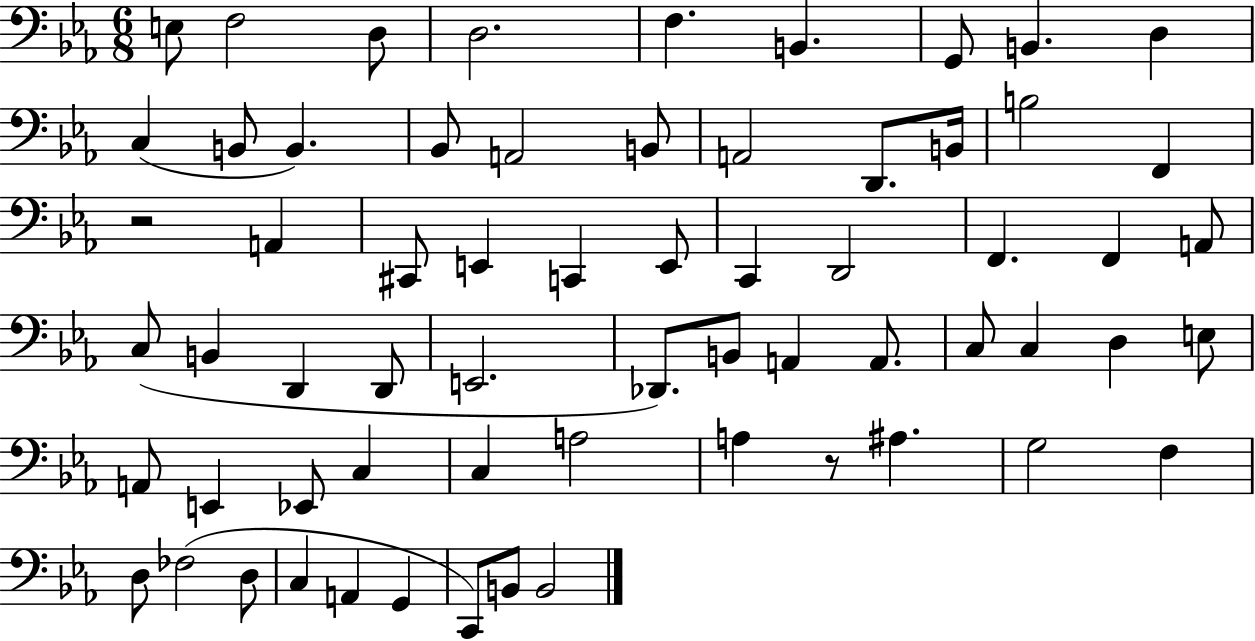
{
  \clef bass
  \numericTimeSignature
  \time 6/8
  \key ees \major
  e8 f2 d8 | d2. | f4. b,4. | g,8 b,4. d4 | \break c4( b,8 b,4.) | bes,8 a,2 b,8 | a,2 d,8. b,16 | b2 f,4 | \break r2 a,4 | cis,8 e,4 c,4 e,8 | c,4 d,2 | f,4. f,4 a,8 | \break c8( b,4 d,4 d,8 | e,2. | des,8.) b,8 a,4 a,8. | c8 c4 d4 e8 | \break a,8 e,4 ees,8 c4 | c4 a2 | a4 r8 ais4. | g2 f4 | \break d8 fes2( d8 | c4 a,4 g,4 | c,8) b,8 b,2 | \bar "|."
}